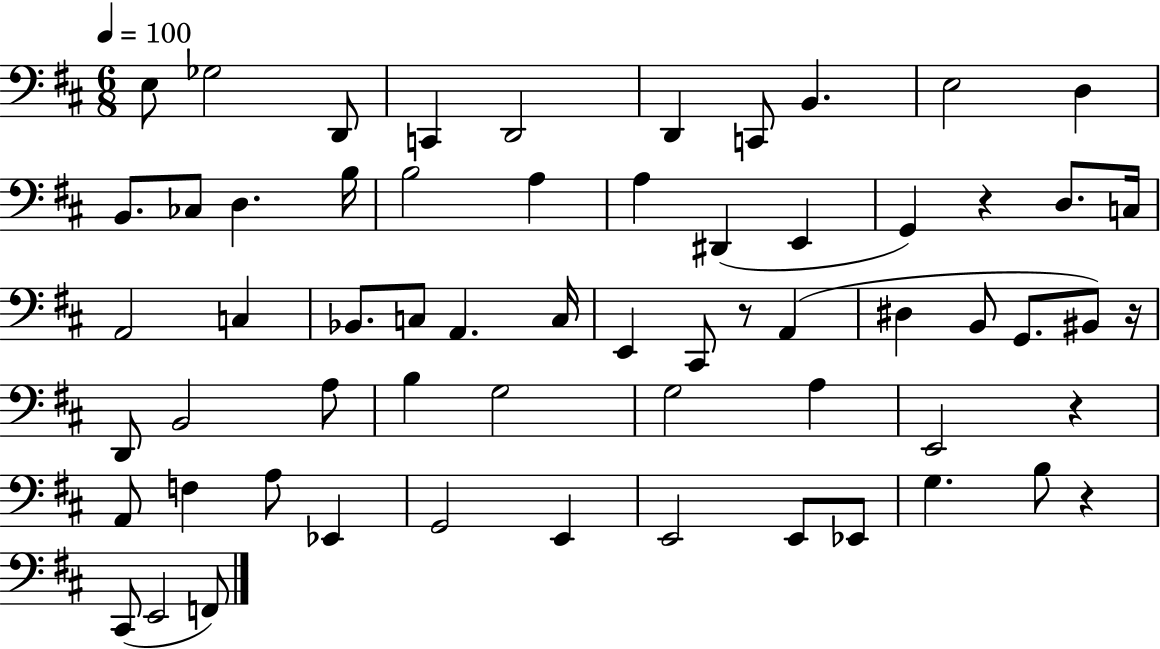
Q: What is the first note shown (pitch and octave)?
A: E3